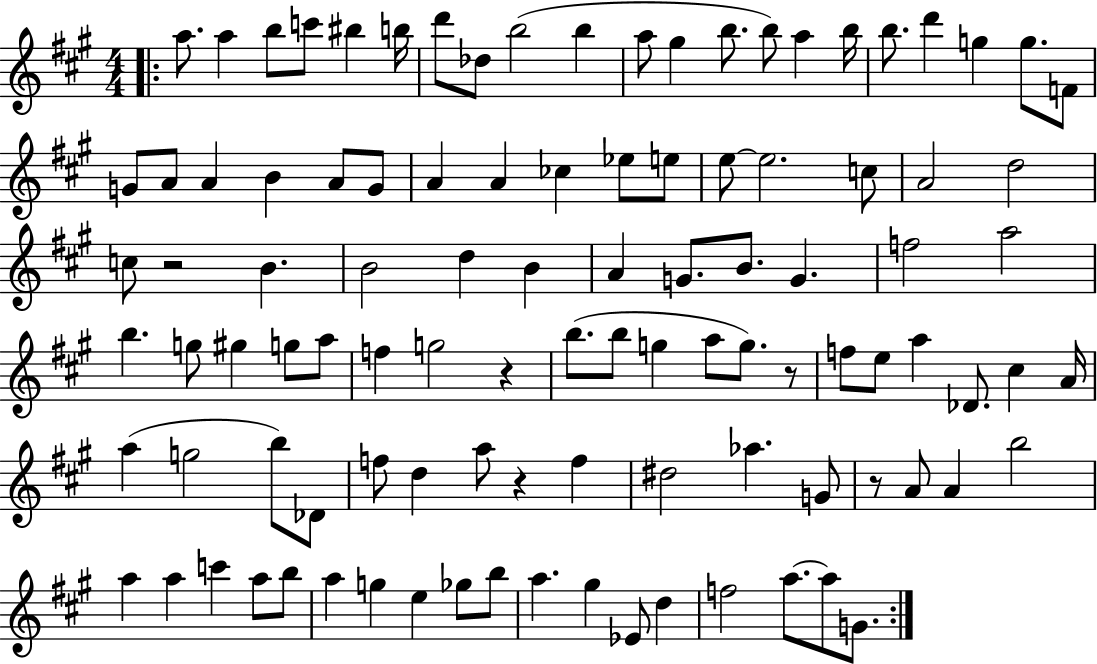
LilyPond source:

{
  \clef treble
  \numericTimeSignature
  \time 4/4
  \key a \major
  \repeat volta 2 { \bar ".|:" a''8. a''4 b''8 c'''8 bis''4 b''16 | d'''8 des''8 b''2( b''4 | a''8 gis''4 b''8. b''8) a''4 b''16 | b''8. d'''4 g''4 g''8. f'8 | \break g'8 a'8 a'4 b'4 a'8 g'8 | a'4 a'4 ces''4 ees''8 e''8 | e''8~ e''2. c''8 | a'2 d''2 | \break c''8 r2 b'4. | b'2 d''4 b'4 | a'4 g'8. b'8. g'4. | f''2 a''2 | \break b''4. g''8 gis''4 g''8 a''8 | f''4 g''2 r4 | b''8.( b''8 g''4 a''8 g''8.) r8 | f''8 e''8 a''4 des'8. cis''4 a'16 | \break a''4( g''2 b''8) des'8 | f''8 d''4 a''8 r4 f''4 | dis''2 aes''4. g'8 | r8 a'8 a'4 b''2 | \break a''4 a''4 c'''4 a''8 b''8 | a''4 g''4 e''4 ges''8 b''8 | a''4. gis''4 ees'8 d''4 | f''2 a''8.~ a''8 g'8. | \break }
}